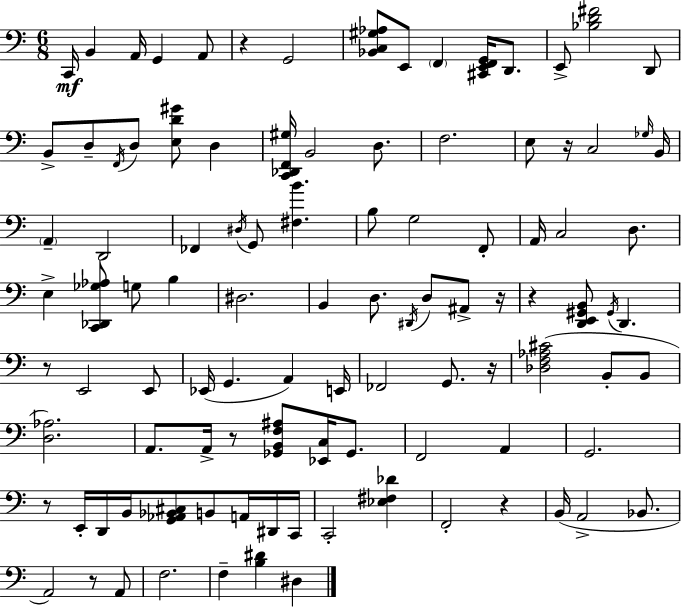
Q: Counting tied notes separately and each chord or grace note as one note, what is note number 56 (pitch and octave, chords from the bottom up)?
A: Eb2